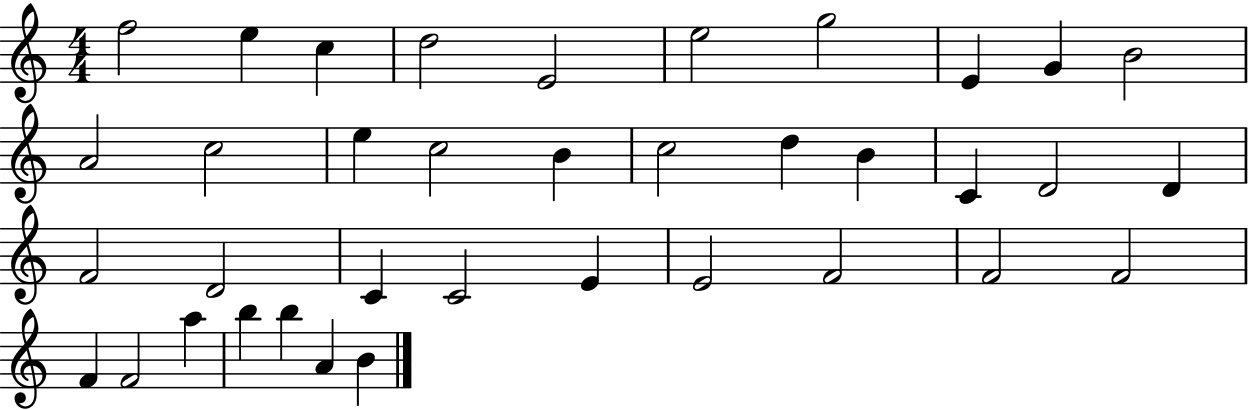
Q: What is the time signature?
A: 4/4